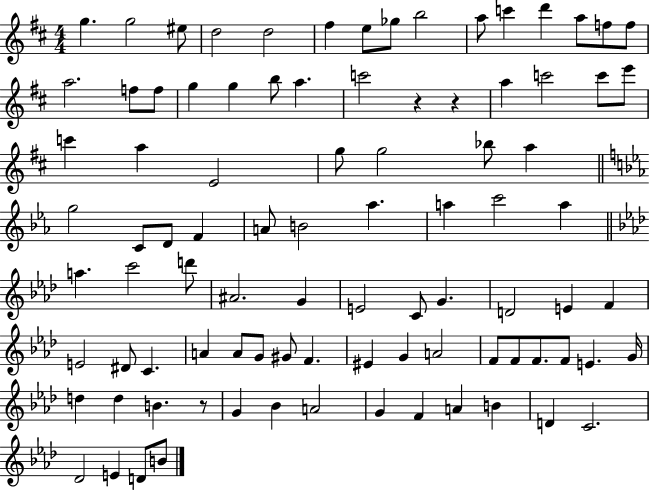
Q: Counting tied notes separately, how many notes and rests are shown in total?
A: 91